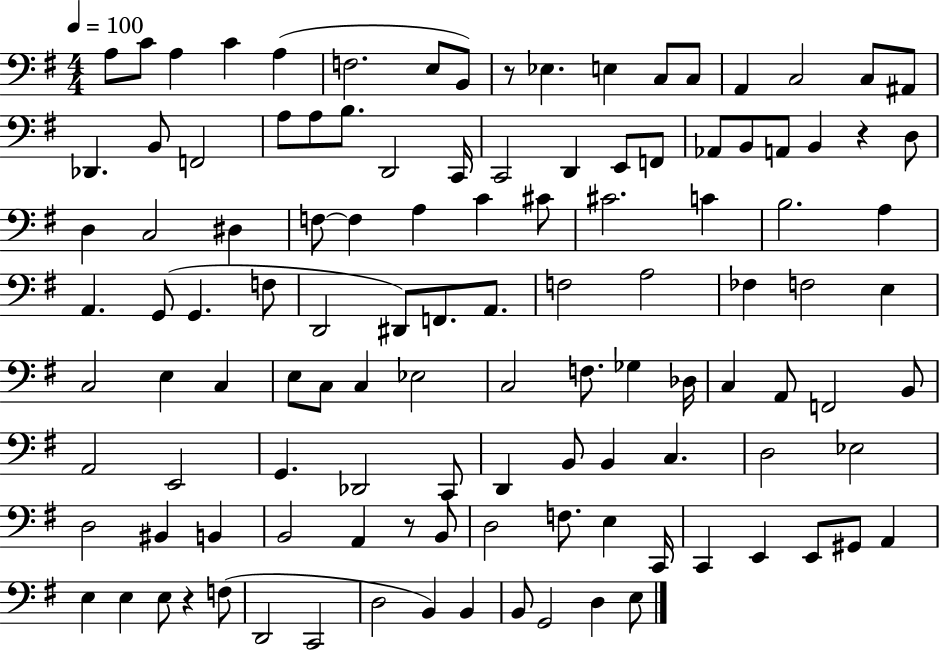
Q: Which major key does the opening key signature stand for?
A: G major